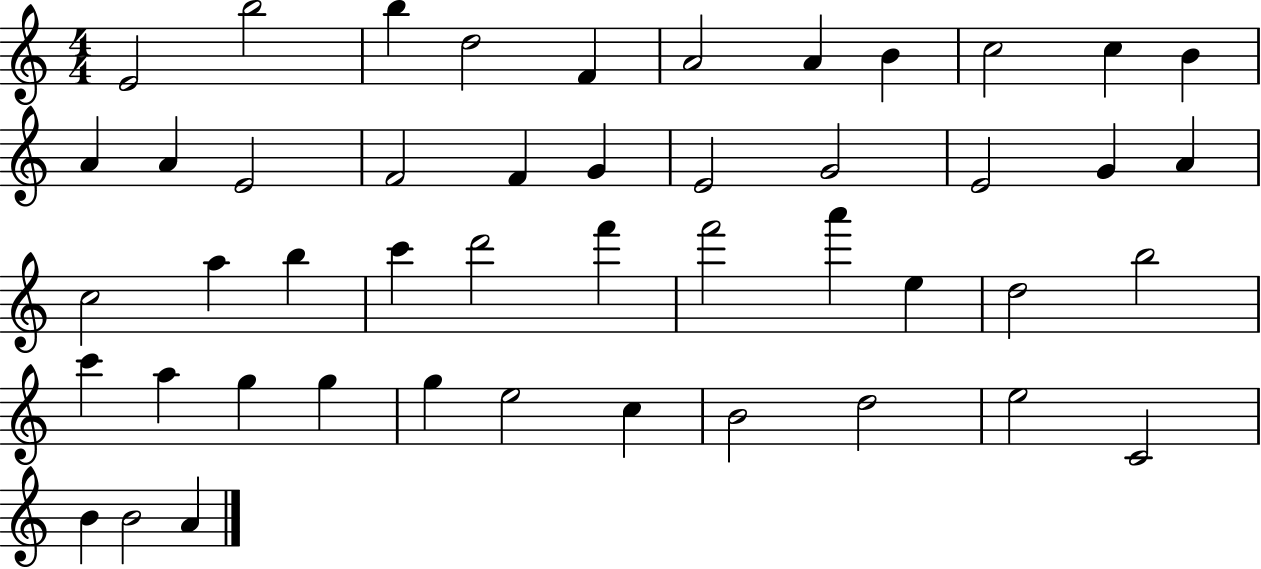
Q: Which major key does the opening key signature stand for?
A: C major